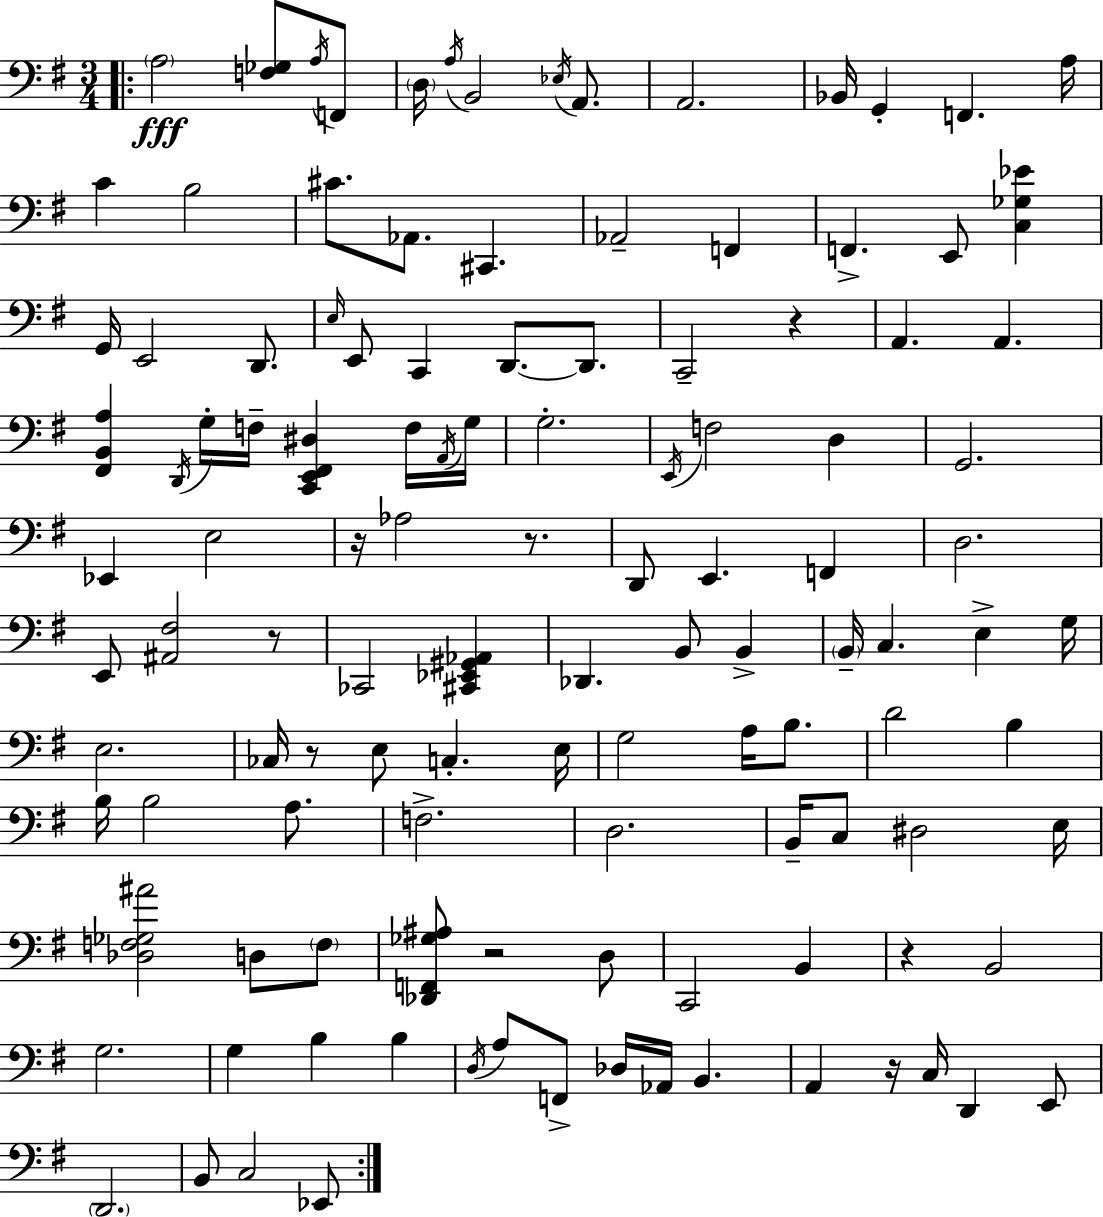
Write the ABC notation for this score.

X:1
T:
M:3/4
L:1/8
K:G clef=bass
|: !fff!A,4 [=F,_G,] {/A,/2} =F,, | D,/2 {/A,/2} B,,4 {/_E,/2} A,,3/2 | A,,6 | _B,,/2 .G,,2 =F,,3 A,/2 |
C2 B,4 | ^C3/2 _A,,3/2 ^C,,3 | !tenuto!_A,,4 =F,,2 | !accent!=F,,3 E,, [C,_G,_E]2 |
G,,/2 E,,4 D,,3/2 | {E,/2} E,, C,,2 D,,3/2- D,,3/2 | !tenuto!C,,4 z2 | A,,3 A,,3 |
[F,,B,,A,]2 {/D,,/2} .G,/2 !tenuto!=F,/2 [C,,E,,^F,,^D,]2 =F,/2 {/A,,/2} G,/2 | .G,6 | {/E,,/2} =F,4 D,2 | G,,6 |
_E,,2 =E,4 | z/2 _A,4 z3/2 | D,, E,,3 =F,,2 | D,6 |
E,, [^A,,F,]4 z | _C,,4 [^C,,_E,,^G,,_A,,]2 | _D,,3 B,, !accent!B,,2 | !tenuto!B,,/2 C,3 !accent!E,2 G,/2 |
E,6 | _C,/2 z E, .=C,3 E,/2 | G,4 A,/2 B,3/2 | D4 B,2 |
B,/2 B,4 A,3/2 | !accent!=F,6 | D,6 | !tenuto!B,,/2 C, ^D,4 E,/2 |
[_D,=F,_G,^A]4 =D, =F, | [_D,,=F,,_G,^A,] z4 =D, | C,,4 B,,2 | z2 B,,4 |
G,6 | G,2 B,2 B,2 | {/D,/2} A, !accent!=F,, _D,/2 _A,,/2 B,,3 | A,,2 z/2 C,/2 D,,2 E,, |
D,,6 | B,, C,4 _E,, :|